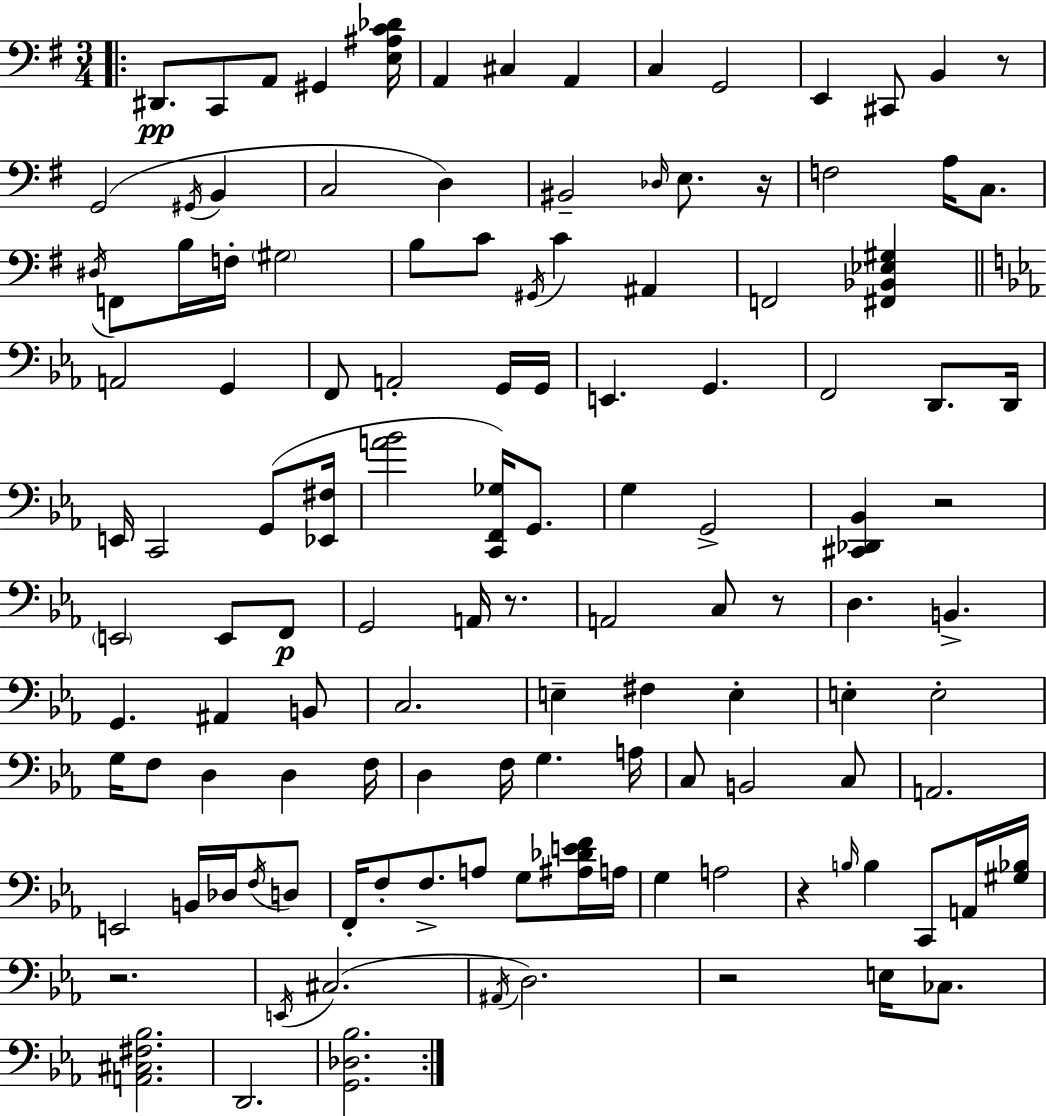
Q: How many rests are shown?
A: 8